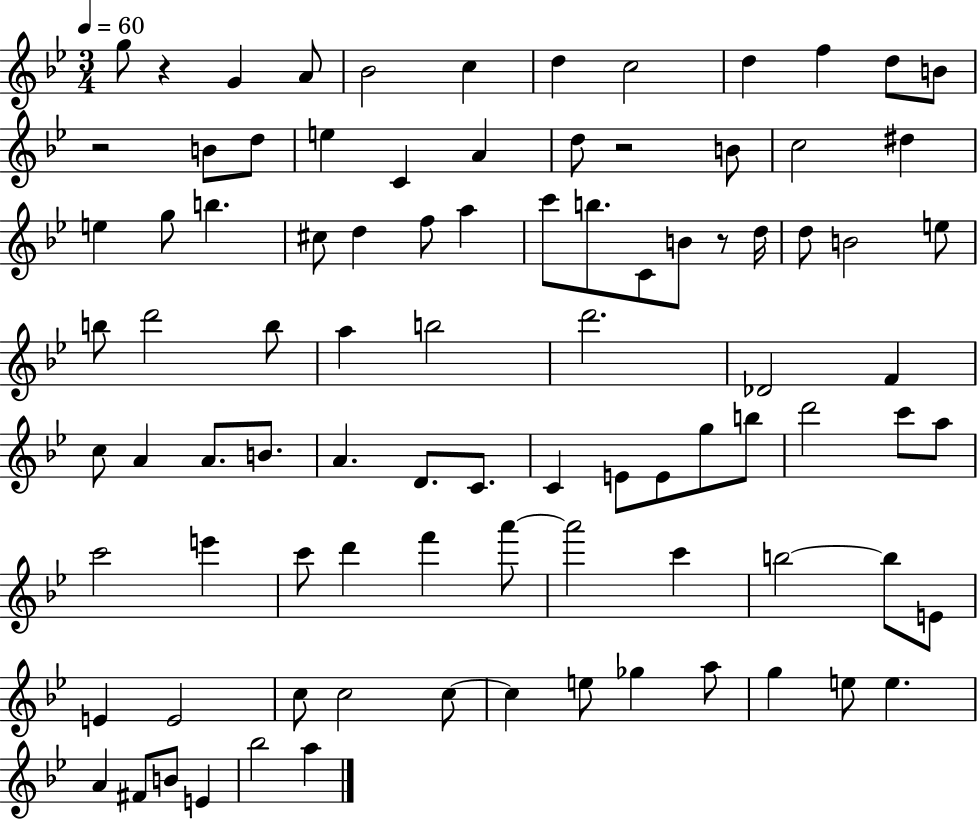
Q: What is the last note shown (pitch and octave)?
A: A5